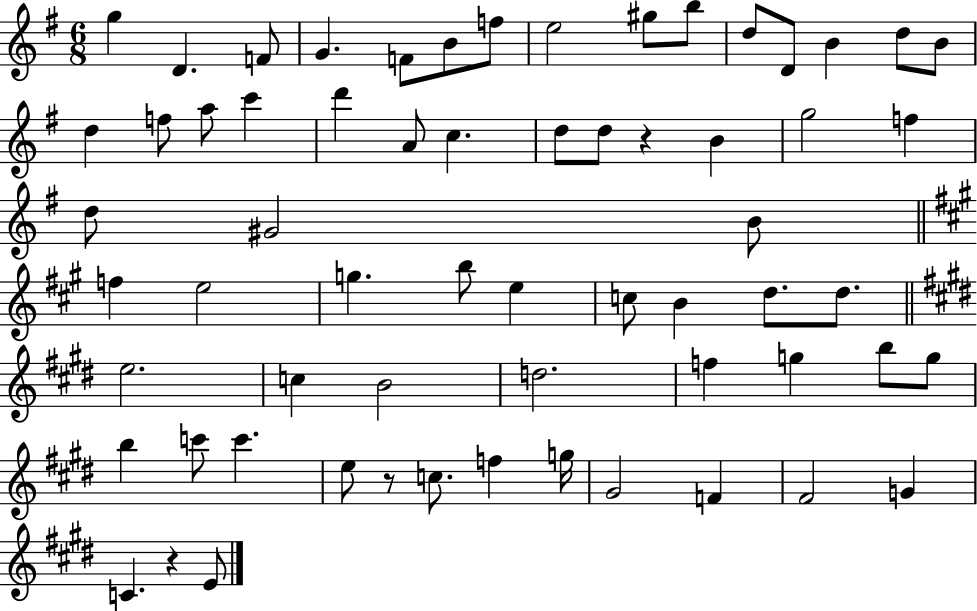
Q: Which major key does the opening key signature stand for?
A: G major